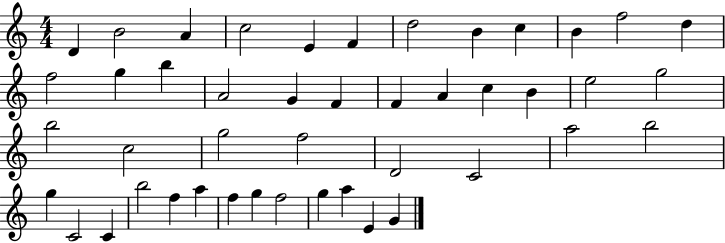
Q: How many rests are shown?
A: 0